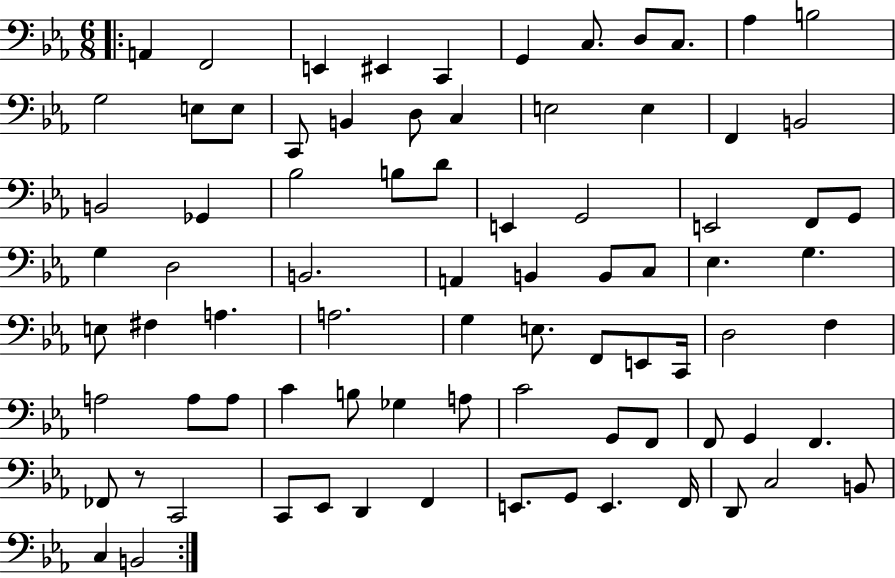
X:1
T:
M:6/8
L:1/8
K:Eb clef=bass
|: =A,,2 F,,4 | =E,,2 ^E,,2 C,,2 | G,,2 C,3/2 D, C,3/2 | A,2 =B,4 |
G,4 =E, =E, | C,, =B,,2 D, C,2 | =E,4 =E,2 | F,,2 =B,,4 |
=B,,4 _G,,2 | B,4 =B, D | =E,,2 G,,4 | =E,,4 F,, G,, |
G,2 D,4 | =B,,6 | =A,,2 =B,,2 =B,, C, | E,3 G,3 |
=E, ^F,2 =A,3 | =A,6 | G,2 =E,3/2 F,, =E,, C,,/2 | D,4 F,2 |
=A,4 =A, =A, | C2 =B, _G,2 =A, | C4 G,, F,, | F,, G,,2 F,,3 |
_F,, z C,,4 | C,, E,, D,,2 F,,2 | =E,,3/2 G,, =E,,3 F,,/2 | D,, C,4 =B,, |
C,2 =B,,4 :|